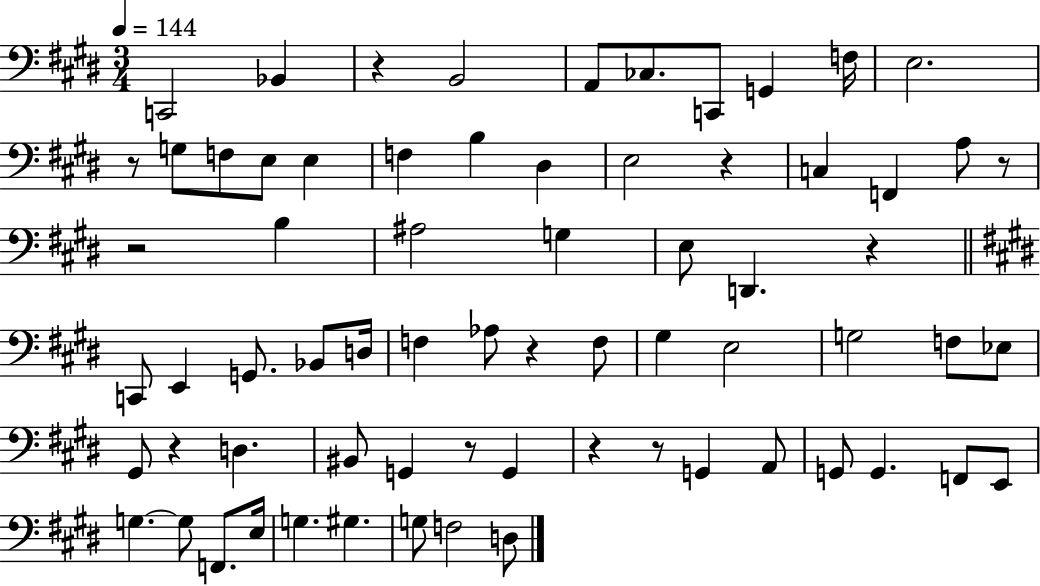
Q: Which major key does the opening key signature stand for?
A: E major